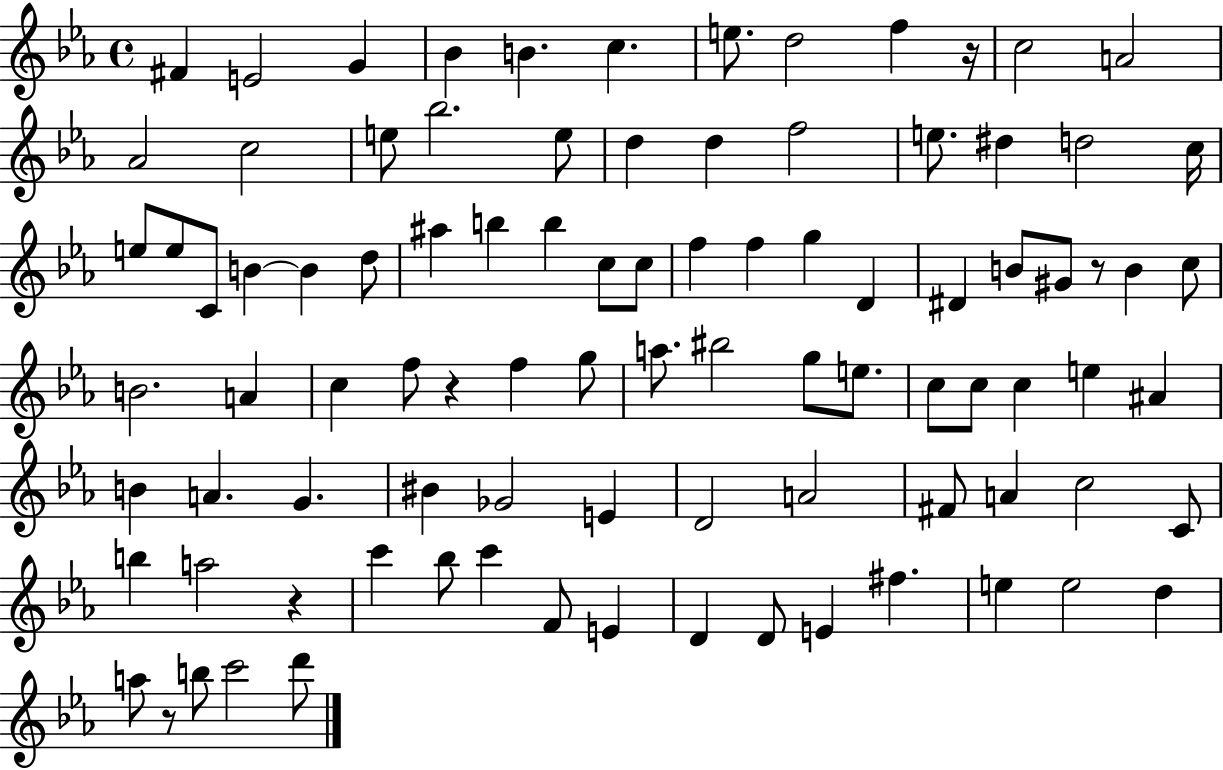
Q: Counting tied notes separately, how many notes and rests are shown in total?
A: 93